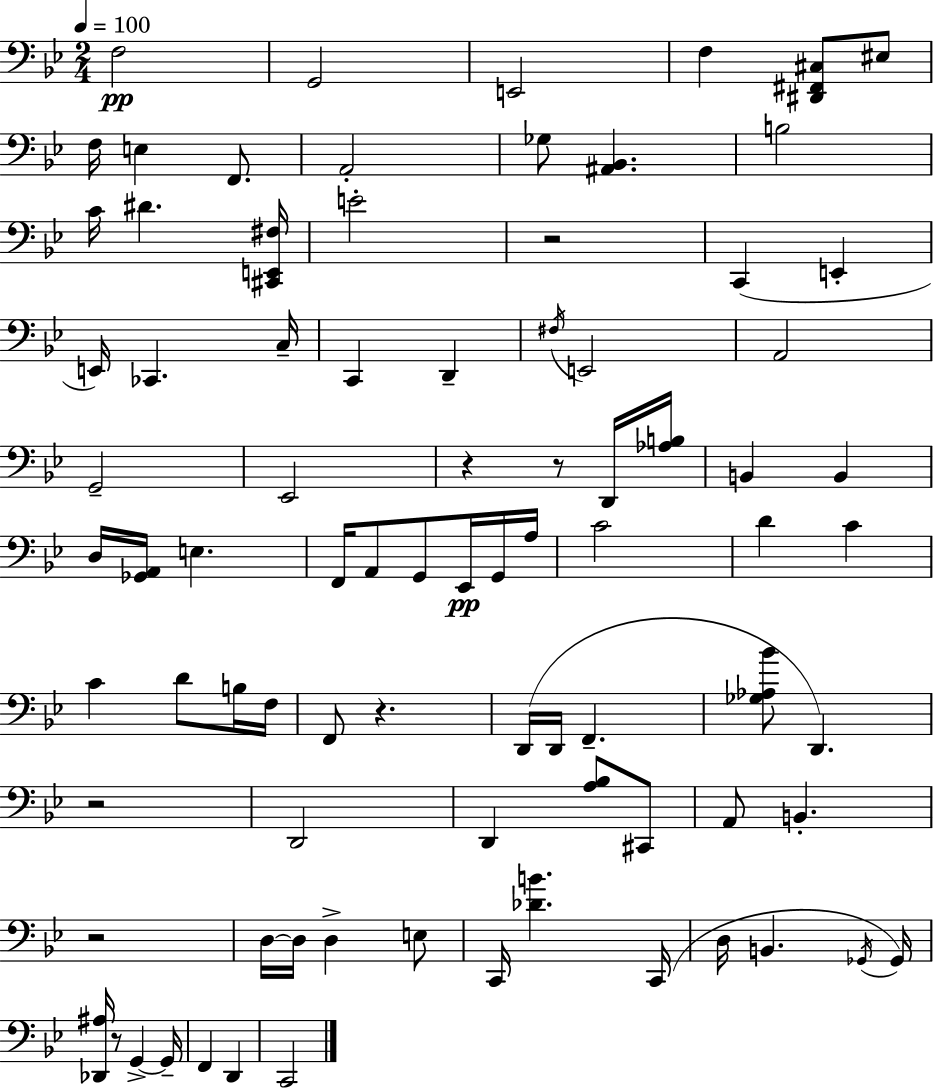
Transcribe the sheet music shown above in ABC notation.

X:1
T:
M:2/4
L:1/8
Q:1/4=100
K:Bb clef=bass
!pp!F,4 | G,,4 | =E,,4 | F,2 [^D,,^F,,^C,] ^E, |
F,/2 =E,2 F,,3/2 | .A,,4 | _G, [^A,,B,,]3 | =B,4 |
C/2 ^D3 [^C,,=E,,^F,]/2 | .=E4 | z4 | (C,,2 .=E,,2 |
=E,,/2) _C,,3 !tenuto!=C,/2 | C,,2 !tenuto!D,,2 | {/^F,/2} =E,,4 | A,,4 |
!tenuto!G,,4 | E,,4 | z2 z D,,/2 [_A,=B,]/2 | =B,,2 =B,,2 |
D,/2 [_G,,A,,]/2 =E,3 | F,,/2 A,, G,, !pp!E,,/2 G,,/2 A,/2 | C4 | D2 C2 |
C2 D =B,/2 F,/2 | F,, z3 | (D,,/2 D,,/2 !tenuto!F,,3 | [_G,_A,B] D,,3) |
z4 | D,,4 | D,,2 [A,B,] ^C,, | A,, .=B,,3 |
z4 | D,/2- D,/2 !accent!D,2 =E, | C,,/2 [_D=B]3 (C,,/2 | D,/2 =B,,3 {/_G,,/2} _G,,/2) |
[_D,,^A,]/2 z !accent!G,,2- !tenuto!G,,/2 | F,,2 D,,2 | C,,4 |]